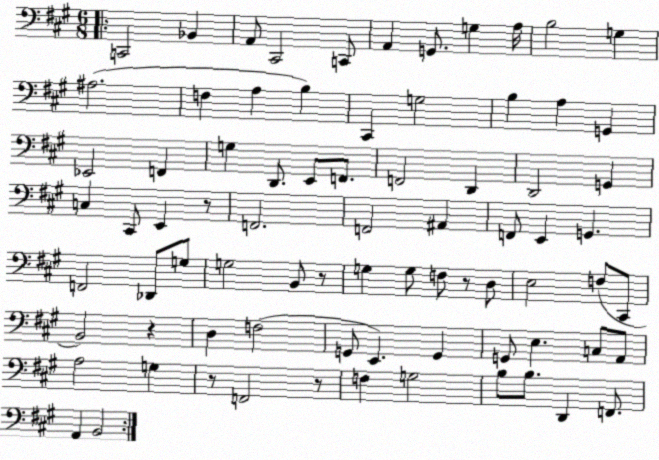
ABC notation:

X:1
T:
M:6/8
L:1/8
K:A clef=bass
|: =C,,4 _B,,2 | A,, C,,4 =C,, | A,,2 =G,,3/2 =G,2 A,/2 | B,4 =G,2 |
(^A,6 | =F,2 A,2 B,2) | C,,2 =G,4 | B,2 A,2 =G,,2 |
_E,,4 =F,,2 | =G,2 D,,3/2 E,, =F,,3/2 | =F,,4 D,,2 | D,,4 =G,,2 |
=C,2 ^C,, E,,2 z | =F,,6 | =F,,4 ^A,,2 | =F,, E,,2 =G,,3 |
=F,,4 _D,, =G, | =G,4 B,, z | =G,2 =G, =F, z D, | E,4 (=F, C,, |
B,,4) z2 | D,2 (=F,4 | =G,, E,,3) =G,,2 | =G,, E,3 =C, A,, |
A,4 =G,2 | z =F,,4 z | =F,2 =G,4 | B, B,3/2 D,,2 =F,,3/2 |
A,,2 B,,4 :|